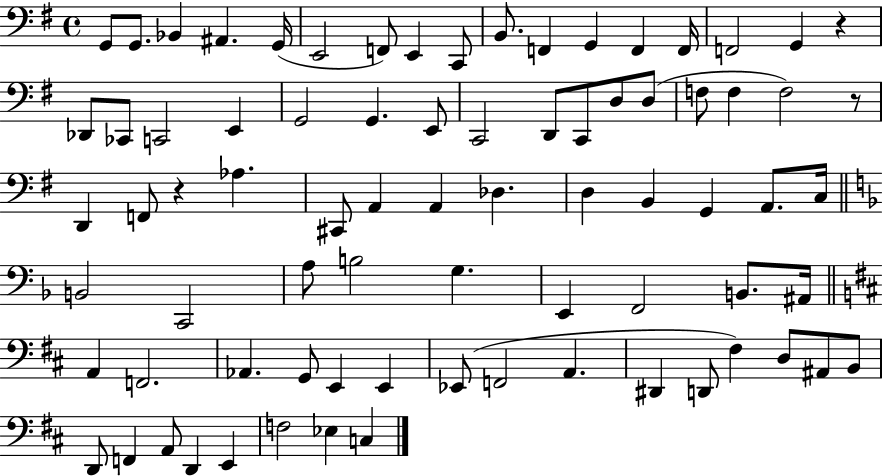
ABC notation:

X:1
T:
M:C
L:1/8
K:G clef=bass
G,, G,,3/2 _B,,2 ^A,,3 (G,,/2 | E,,4 =F,,) E,,2 C,, | B,,3/2 =F,,2 G,,2 =F,,2 =F,,/2 | =F,,4 G,,2 z2 |
_D,, _C,, =C,,4 E,,2 | G,,4 G,,3 E,, | C,,4 D,, C,, D, (D, | =F, =F,2 =F,4) z |
D,,2 =F,, z2 _A,3 | ^C,, A,,2 A,,2 _D,3 | D,2 B,,2 G,,2 A,,3/2 C,/2 ||
K:F clef=bass
=B,,4 C,,4 | A, =B,4 G,3 | E,,2 F,,4 =B,,3/2 ^A,,/2 ||
K:Bm clef=bass
A,,2 =F,,6 | _A,,3 G,, E,,2 E,,2 | (_E,, =F,,4 A,,3 | ^D,,2 =D,, F,2) =D, ^A,, B,, |
D,, =F,,2 A,, D,,2 E,,2 | =F,4 _E,2 =C,2 |]